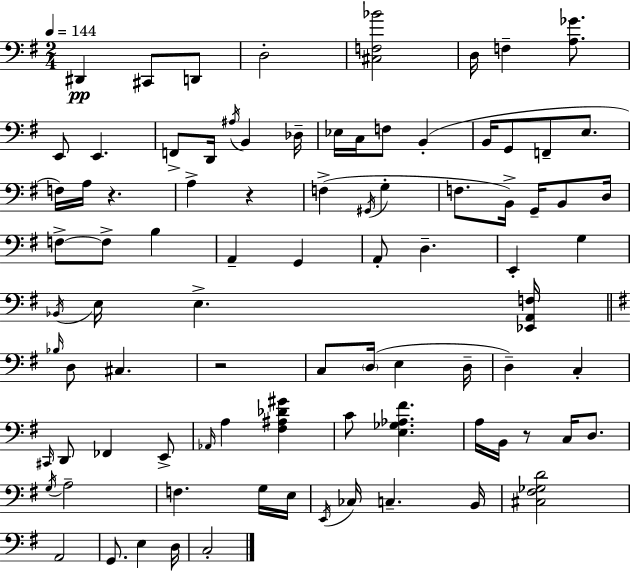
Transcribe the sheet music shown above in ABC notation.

X:1
T:
M:2/4
L:1/8
Q:1/4=144
K:Em clef=bass
!pp!^D,,2 ^C,, =D,, | .D,4 | [^C,=F,_B]4 | D,/2 !tenuto!=F,2 [A,_G]3/2 |
E,, E,,3 | !accent!=F,, D,,/2 {/^A,/2} B,,2 !tenuto!_D,/2 | _E,/2 C,/2 =F, (.B,,2 | B,,/2 G,, !tenuto!=F,, E,3/2 |
=F,/2) A,/2 z3 | !accent!A,2 z2 | (!accent!=F,2 {/^G,,/2} .=G,2 | =F,3/2 !accent!B,,/2) !tenuto!G,,/2 B,, D,/2 |
!accent!=F,- !accent!=F, B,2 | !tenuto!A,,2 G,,2 | .A,, !tenuto!D,3 | .E,,2 G,2 |
{/_B,,/2} E,/2 !accent!E,3 [_E,,A,,=F,]/2 ||
K:G clef=bass
{_B,/2} D, ^C,3 | z4 | C, (D,/2 E,2 !tenuto!D,/2 | !tenuto!D,2) .C,2 |
{^C,,/2} D,, _F,,2 !accent!E,, | {_A,,/2} =A,2 [F,^A,_D^G]2 | C [E,_G,_A,F]3 | A,/2 B,,/2 z C,/2 D,3/2 |
{/G,/2} !tenuto!A,4 | =F,3 G,/2 E,/2 | {/E,,/2} _C,/2 !tenuto!=C,3 B,,/2 | [^C,F,_G,D]4 |
A,,4 | G,,3/2 E,2 D,/2 | .C,4 |]